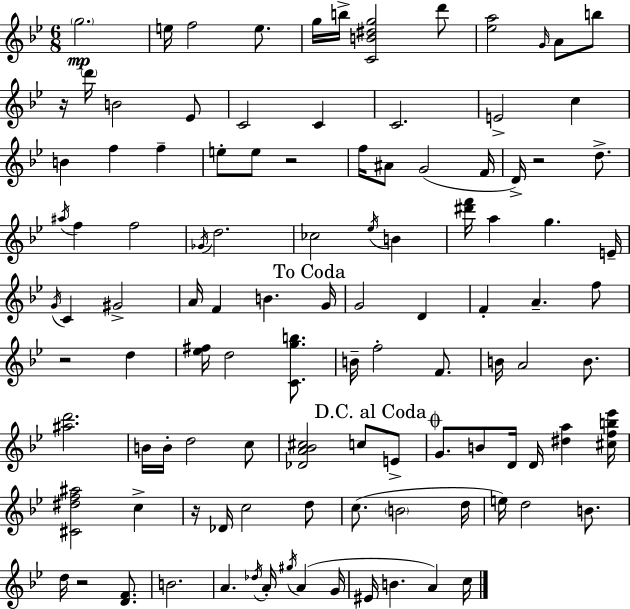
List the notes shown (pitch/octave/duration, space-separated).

G5/h. E5/s F5/h E5/e. G5/s B5/s [C4,B4,D#5,G5]/h D6/e [Eb5,A5]/h {G4/s} A4/e B5/e R/s D6/s B4/h Eb4/e C4/h C4/q C4/h. E4/h C5/q B4/q F5/q F5/q E5/e E5/e R/h F5/s A#4/e G4/h F4/s D4/s R/h D5/e. {A#5/s} F5/q F5/h {Gb4/s} D5/h. Cb5/h {Eb5/s} B4/q [D#6,F6]/s A5/q G5/q. E4/s {G4/s} C4/q G#4/h A4/s F4/q B4/q. G4/s G4/h D4/q F4/q A4/q. F5/e R/h D5/q [Eb5,F#5]/s D5/h [C4,G5,B5]/e. B4/s F5/h F4/e. B4/s A4/h B4/e. [A#5,D6]/h. B4/s B4/s D5/h C5/e [Db4,A4,Bb4,C#5]/h C5/e E4/e G4/e. B4/e D4/s D4/s [D#5,A5]/q [C#5,F5,B5,Eb6]/s [C#4,D#5,F5,A#5]/h C5/q R/s Db4/s C5/h D5/e C5/e. B4/h D5/s E5/s D5/h B4/e. D5/s R/h [D4,F4]/e. B4/h. A4/q. {Db5/s} A4/s {G#5/s} A4/q G4/s E#4/s B4/q. A4/q C5/s